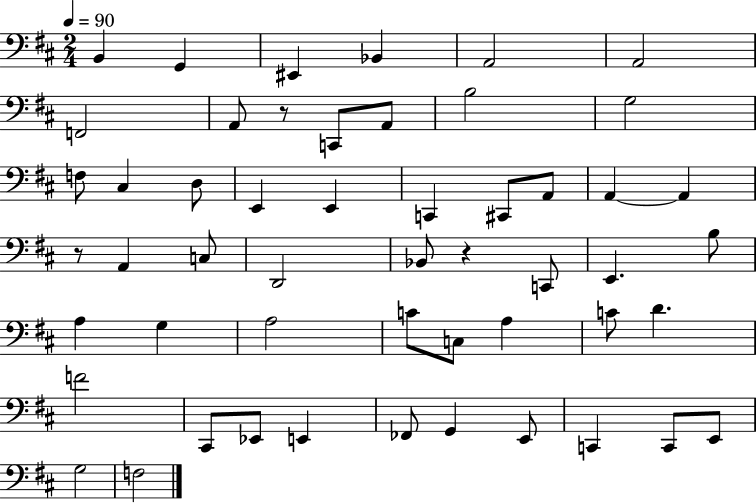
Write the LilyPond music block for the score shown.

{
  \clef bass
  \numericTimeSignature
  \time 2/4
  \key d \major
  \tempo 4 = 90
  b,4 g,4 | eis,4 bes,4 | a,2 | a,2 | \break f,2 | a,8 r8 c,8 a,8 | b2 | g2 | \break f8 cis4 d8 | e,4 e,4 | c,4 cis,8 a,8 | a,4~ a,4 | \break r8 a,4 c8 | d,2 | bes,8 r4 c,8 | e,4. b8 | \break a4 g4 | a2 | c'8 c8 a4 | c'8 d'4. | \break f'2 | cis,8 ees,8 e,4 | fes,8 g,4 e,8 | c,4 c,8 e,8 | \break g2 | f2 | \bar "|."
}